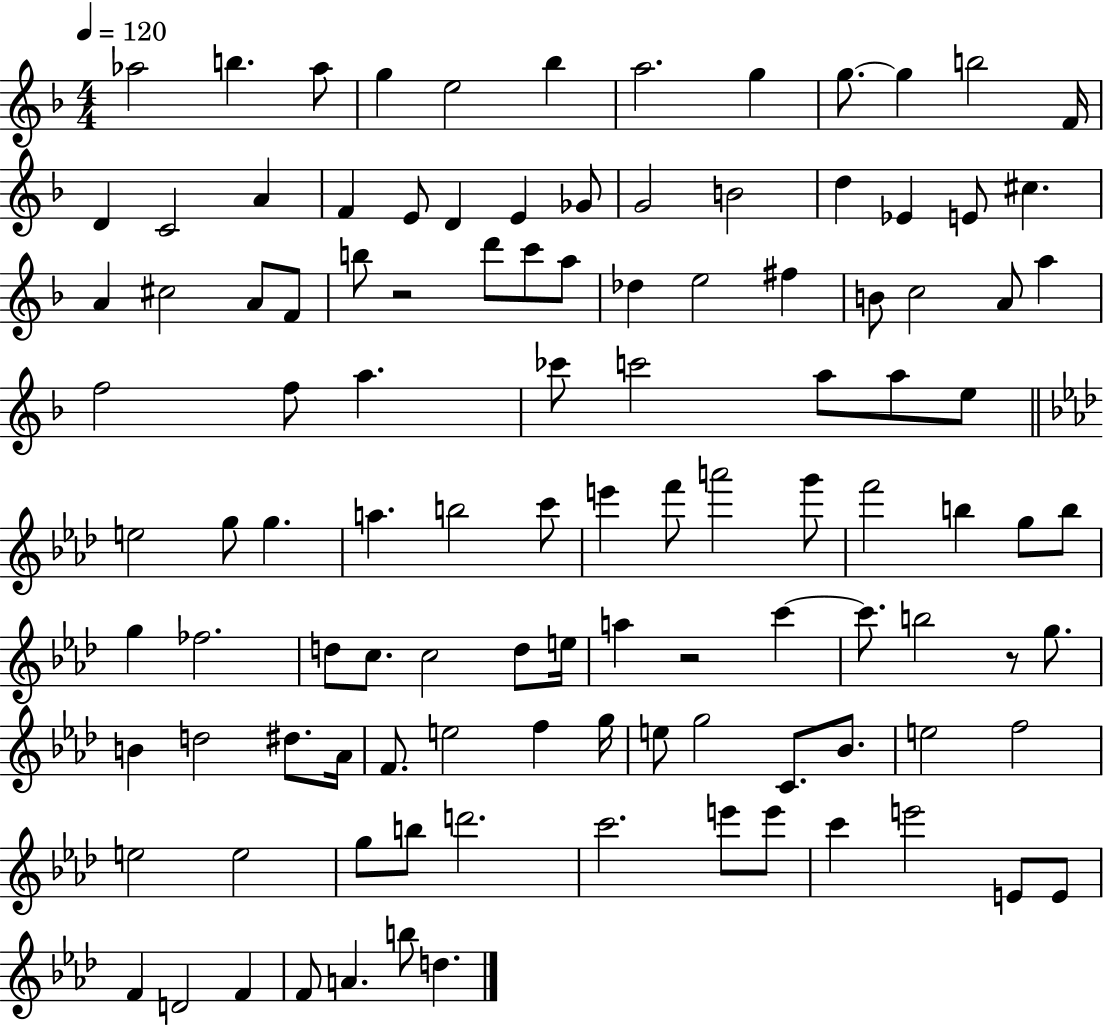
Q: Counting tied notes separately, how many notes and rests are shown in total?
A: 111